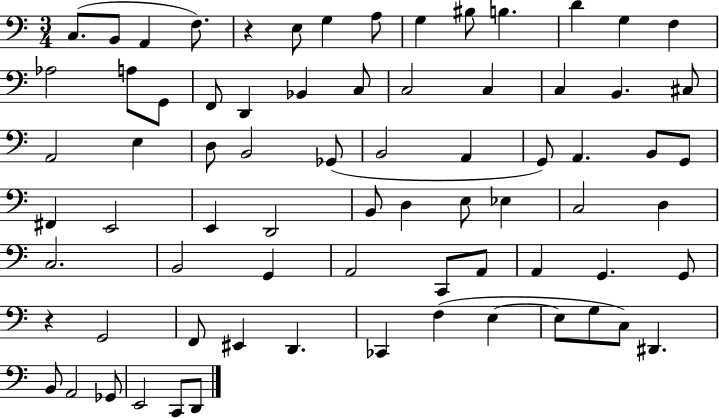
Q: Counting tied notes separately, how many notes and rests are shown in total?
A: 74